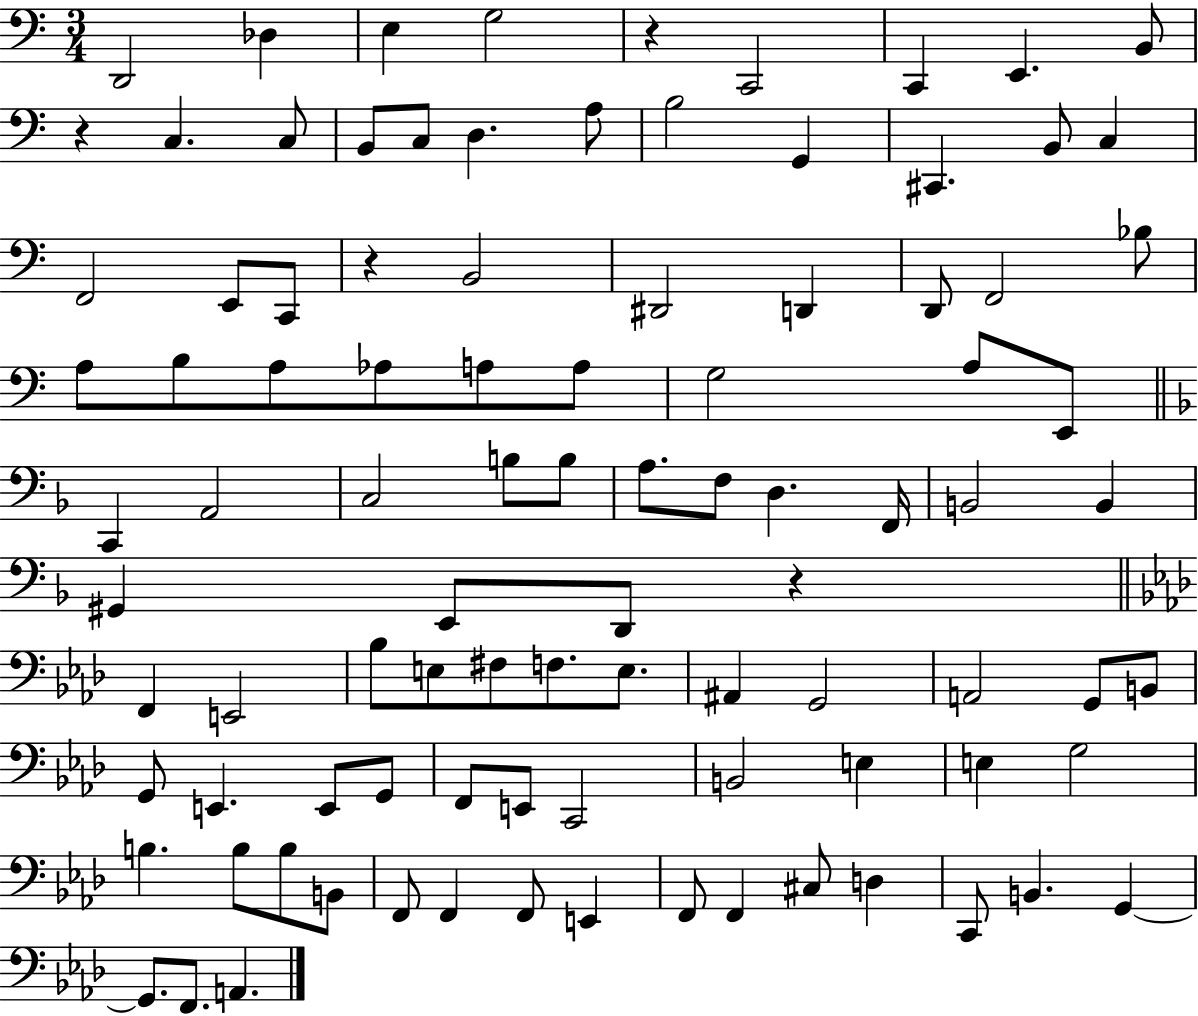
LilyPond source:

{
  \clef bass
  \numericTimeSignature
  \time 3/4
  \key c \major
  d,2 des4 | e4 g2 | r4 c,2 | c,4 e,4. b,8 | \break r4 c4. c8 | b,8 c8 d4. a8 | b2 g,4 | cis,4. b,8 c4 | \break f,2 e,8 c,8 | r4 b,2 | dis,2 d,4 | d,8 f,2 bes8 | \break a8 b8 a8 aes8 a8 a8 | g2 a8 e,8 | \bar "||" \break \key f \major c,4 a,2 | c2 b8 b8 | a8. f8 d4. f,16 | b,2 b,4 | \break gis,4 e,8 d,8 r4 | \bar "||" \break \key f \minor f,4 e,2 | bes8 e8 fis8 f8. e8. | ais,4 g,2 | a,2 g,8 b,8 | \break g,8 e,4. e,8 g,8 | f,8 e,8 c,2 | b,2 e4 | e4 g2 | \break b4. b8 b8 b,8 | f,8 f,4 f,8 e,4 | f,8 f,4 cis8 d4 | c,8 b,4. g,4~ | \break g,8. f,8. a,4. | \bar "|."
}